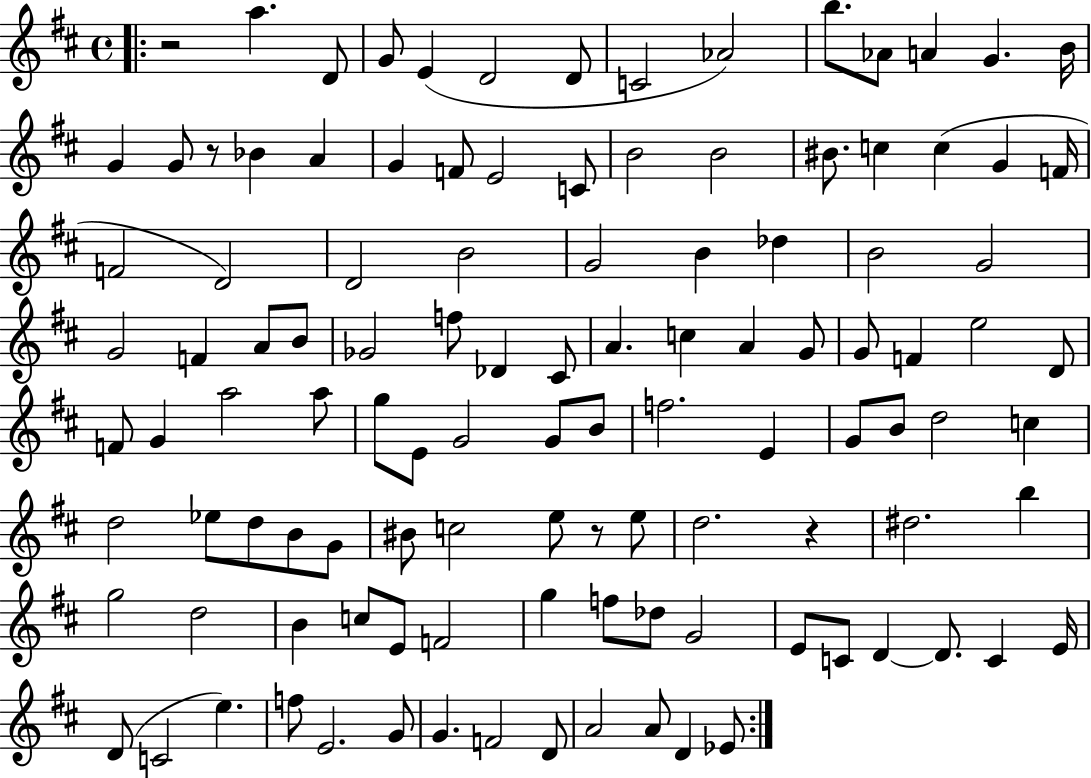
{
  \clef treble
  \time 4/4
  \defaultTimeSignature
  \key d \major
  \repeat volta 2 { \bar ".|:" r2 a''4. d'8 | g'8 e'4( d'2 d'8 | c'2 aes'2) | b''8. aes'8 a'4 g'4. b'16 | \break g'4 g'8 r8 bes'4 a'4 | g'4 f'8 e'2 c'8 | b'2 b'2 | bis'8. c''4 c''4( g'4 f'16 | \break f'2 d'2) | d'2 b'2 | g'2 b'4 des''4 | b'2 g'2 | \break g'2 f'4 a'8 b'8 | ges'2 f''8 des'4 cis'8 | a'4. c''4 a'4 g'8 | g'8 f'4 e''2 d'8 | \break f'8 g'4 a''2 a''8 | g''8 e'8 g'2 g'8 b'8 | f''2. e'4 | g'8 b'8 d''2 c''4 | \break d''2 ees''8 d''8 b'8 g'8 | bis'8 c''2 e''8 r8 e''8 | d''2. r4 | dis''2. b''4 | \break g''2 d''2 | b'4 c''8 e'8 f'2 | g''4 f''8 des''8 g'2 | e'8 c'8 d'4~ d'8. c'4 e'16 | \break d'8( c'2 e''4.) | f''8 e'2. g'8 | g'4. f'2 d'8 | a'2 a'8 d'4 ees'8 | \break }
}